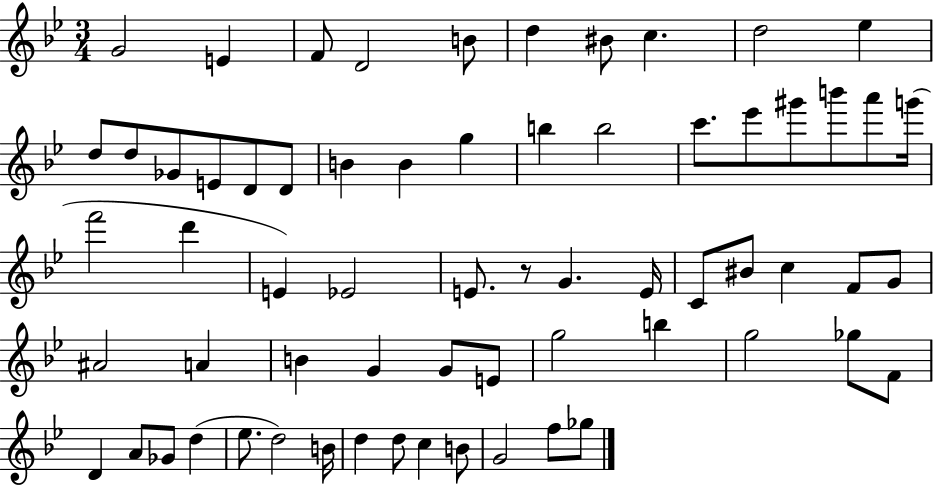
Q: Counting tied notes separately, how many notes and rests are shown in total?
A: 65